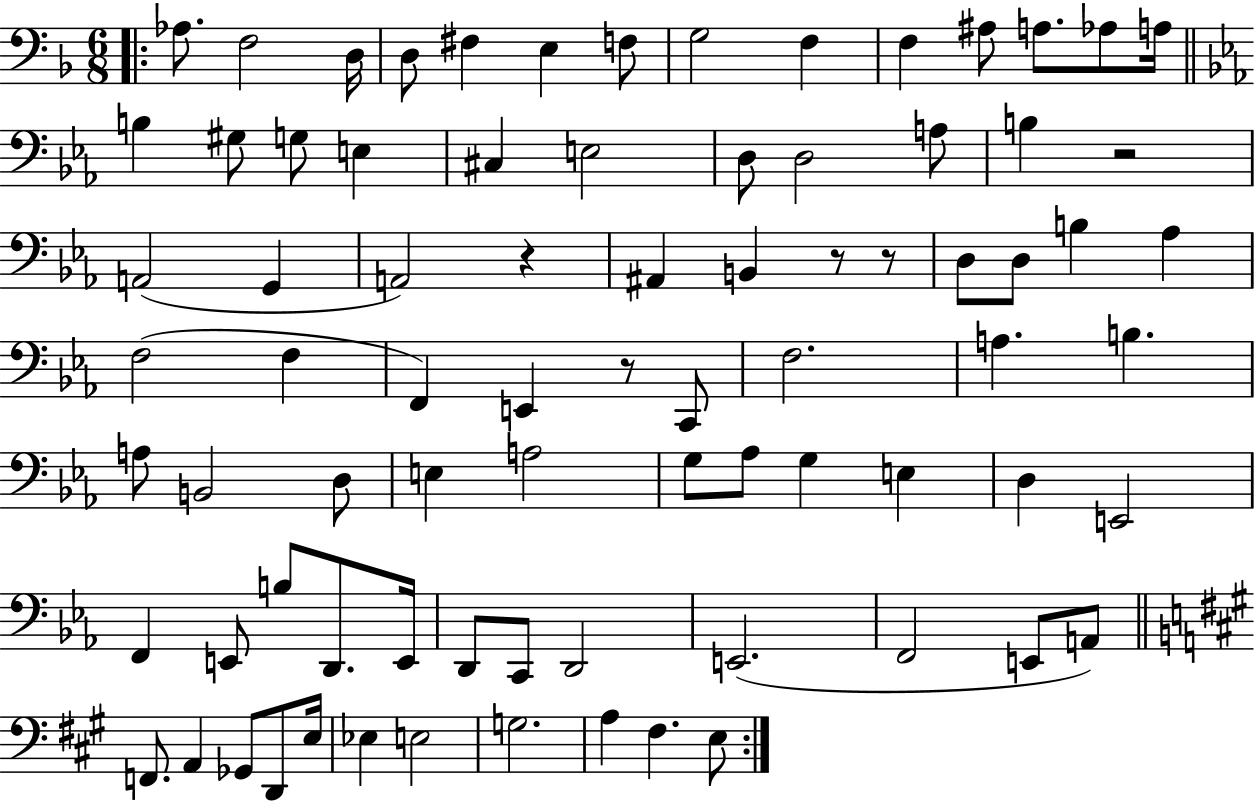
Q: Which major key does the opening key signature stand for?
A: F major